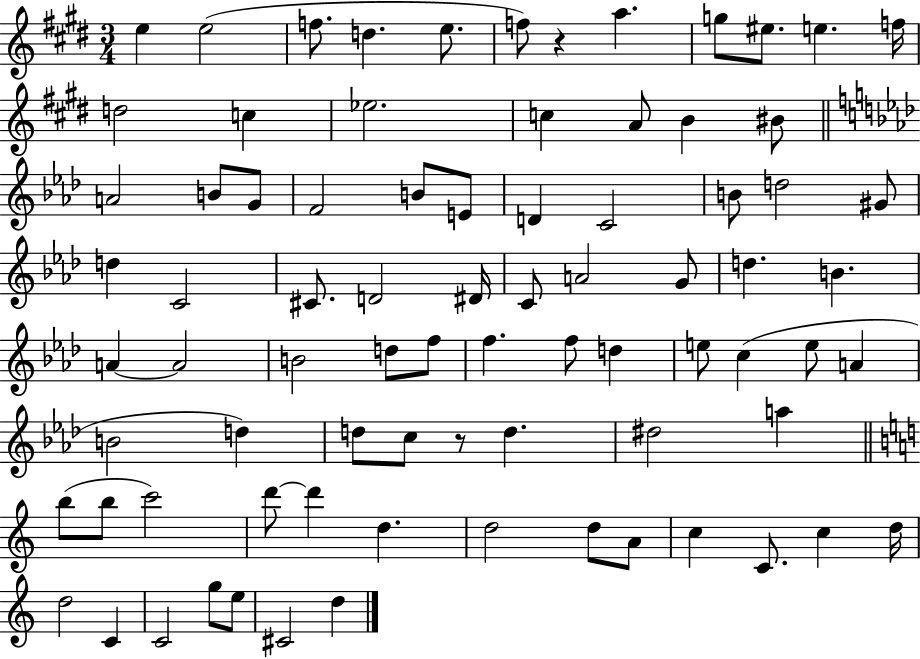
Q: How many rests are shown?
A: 2